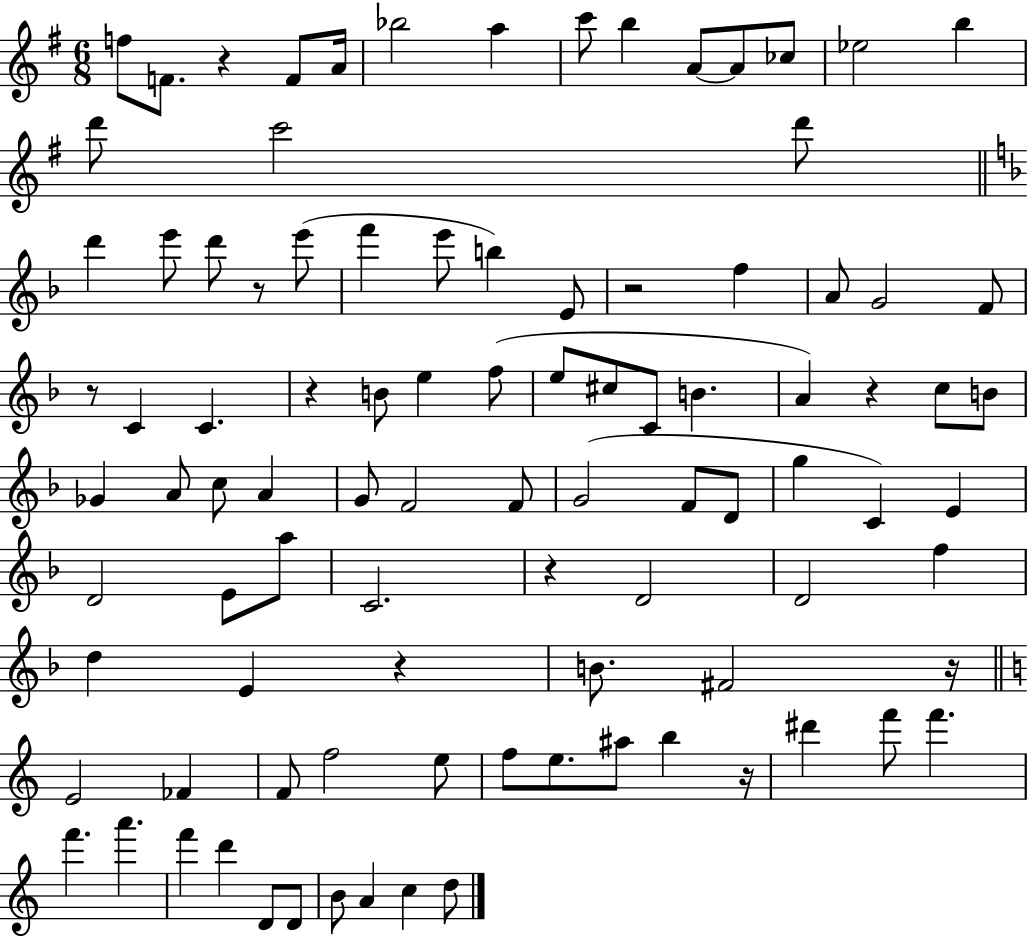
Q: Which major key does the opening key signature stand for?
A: G major